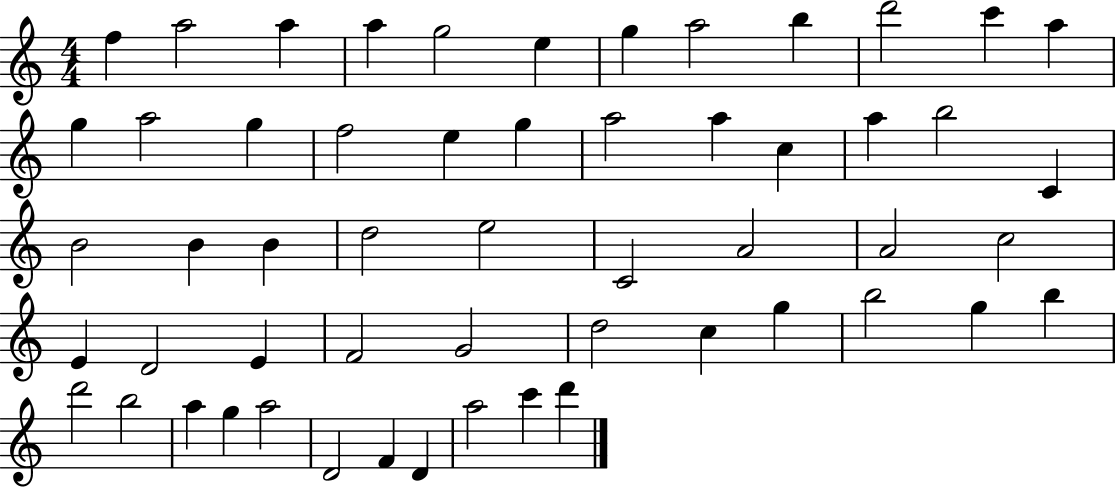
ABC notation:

X:1
T:
M:4/4
L:1/8
K:C
f2 a4 a2 | a2 g4 e2 | g2 a4 b2 | d'4 c'2 a2 |
g2 a4 g2 | f4 e2 g2 | a4 a2 c2 | a2 b4 C2 |
B4 B2 B2 | d4 e4 | C4 A4 | A4 c4 |
E2 D4 E2 | F4 G4 | d4 c2 g2 | b4 g2 b2 |
d'4 b4 | a2 g2 a4 | D4 F2 D2 | a4 c'2 d'2 |]